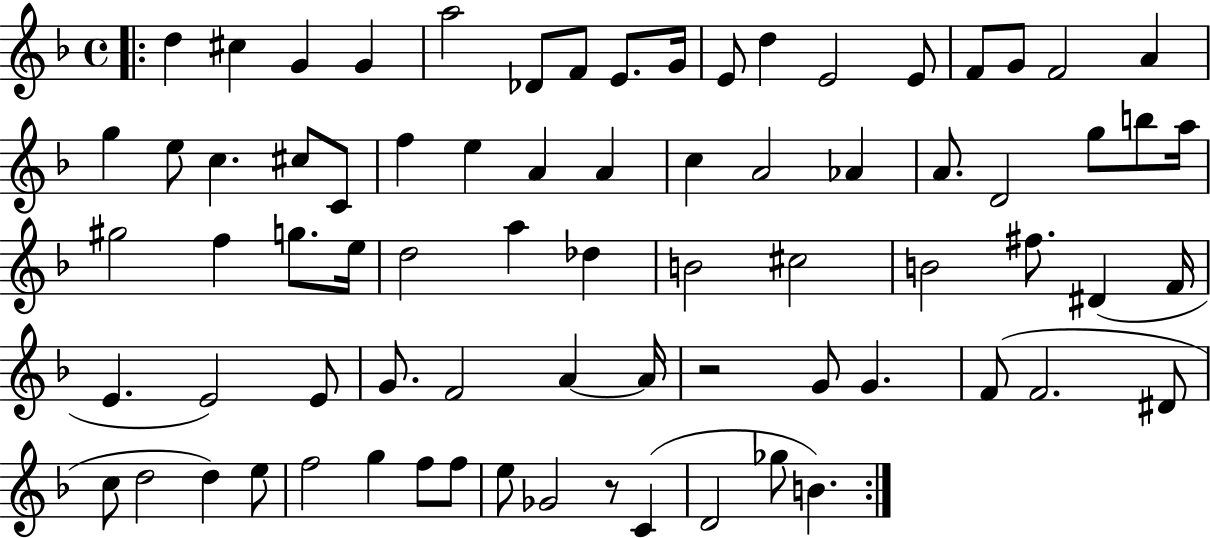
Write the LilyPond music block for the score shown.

{
  \clef treble
  \time 4/4
  \defaultTimeSignature
  \key f \major
  \repeat volta 2 { \bar ".|:" d''4 cis''4 g'4 g'4 | a''2 des'8 f'8 e'8. g'16 | e'8 d''4 e'2 e'8 | f'8 g'8 f'2 a'4 | \break g''4 e''8 c''4. cis''8 c'8 | f''4 e''4 a'4 a'4 | c''4 a'2 aes'4 | a'8. d'2 g''8 b''8 a''16 | \break gis''2 f''4 g''8. e''16 | d''2 a''4 des''4 | b'2 cis''2 | b'2 fis''8. dis'4( f'16 | \break e'4. e'2) e'8 | g'8. f'2 a'4~ a'16 | r2 g'8 g'4. | f'8( f'2. dis'8 | \break c''8 d''2 d''4) e''8 | f''2 g''4 f''8 f''8 | e''8 ges'2 r8 c'4( | d'2 ges''8 b'4.) | \break }
}